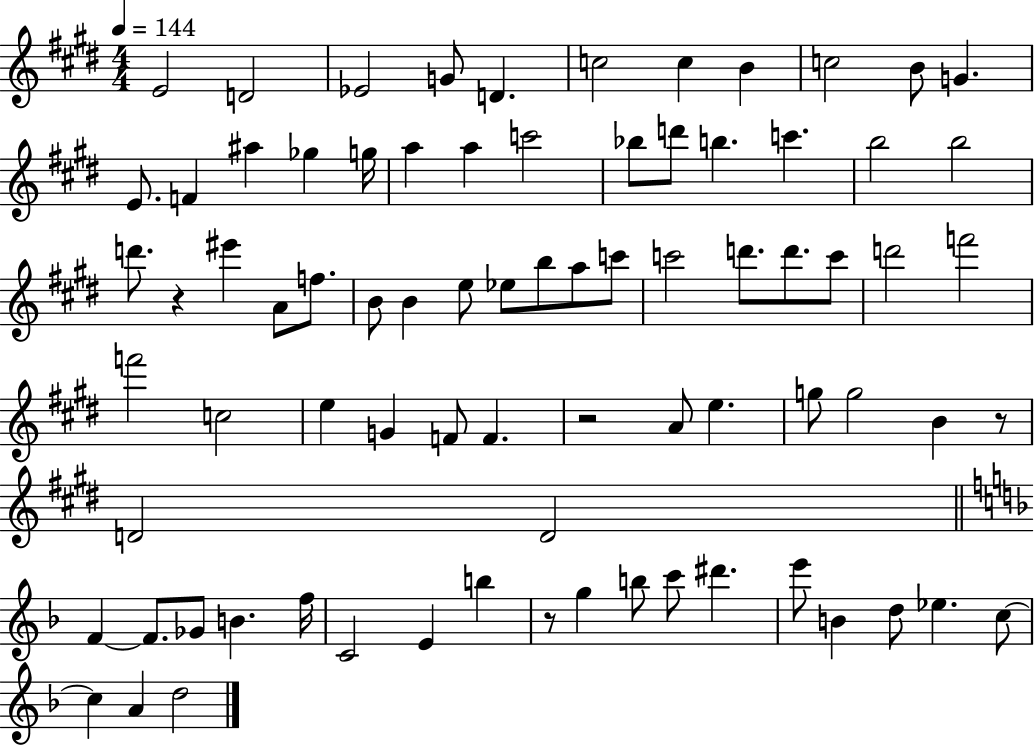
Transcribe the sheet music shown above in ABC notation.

X:1
T:
M:4/4
L:1/8
Q:1/4=144
K:E
E4 =D4 | _E4 =G =D3 | =c4 =c2 B2 | =c4 B =G3 |
E3/2 =F2 ^a2 _g2 =g/2 | a2 a2 =c'4 | _b =d' =b3 =c'3 | b4 b4 |
=d'3/2 z2 ^e'2 A =f3/2 | B B2 e _e b a =c' | =c'4 =d'3/2 =d'3/2 =c' | =d'4 =f'4 |
=f'4 =c4 | e2 =G2 =F =F3 | z4 A e3 | =g =g4 B2 z |
=D4 =D4 ||
K:F
F2- F3/2 _G =B3 f/2 | C4 E2 =b2 | z g2 =b c' ^d'3 | e' =B2 d _e3 c- |
c2 A2 d4 |]